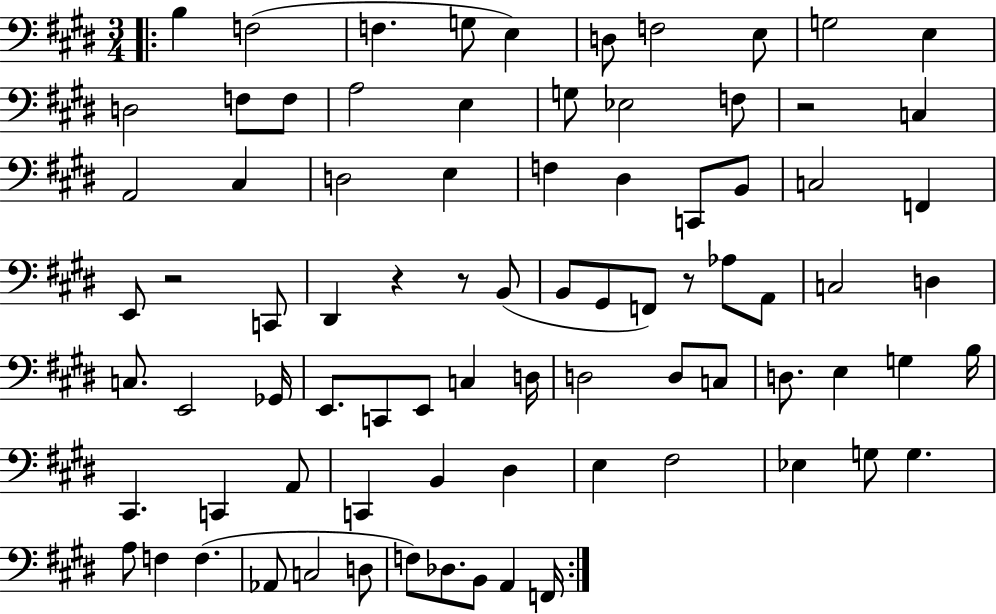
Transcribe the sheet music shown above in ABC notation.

X:1
T:
M:3/4
L:1/8
K:E clef=bass
|: B,2 (=F,4 | =F,3 =G, E,2) | =D, =F,4 E, | =G,4 E,2 |
=D,4 =F, =F, | A,4 E,2 | =G, _E,4 =F, | z4 =C,2 |
A,,4 C,2 | =D,4 E,2 | =F,2 D,2 =C,, B,, | =C,4 =F,,2 |
E,, z4 =C,, | D,,2 z2 z (B,, | B,, G,, =F,,) z _A, =A,, | =C,4 =D,2 |
=C,3/2 E,,4 _G,,/2 | E,,3/2 =C,, E,, =C,2 =D,/2 | =D,4 =D, =C, | =D,3/2 E,2 =G,2 B,/2 |
C,,3 =C,,2 A,, | =C,,2 B,,2 D,2 | E,2 F,4 | _E,2 =G, =G,3 |
A, =F,2 (=F,3 | _A,, =C,4 =D, | =F,) _D,3/2 B,, A,,2 =F,,/2 :|